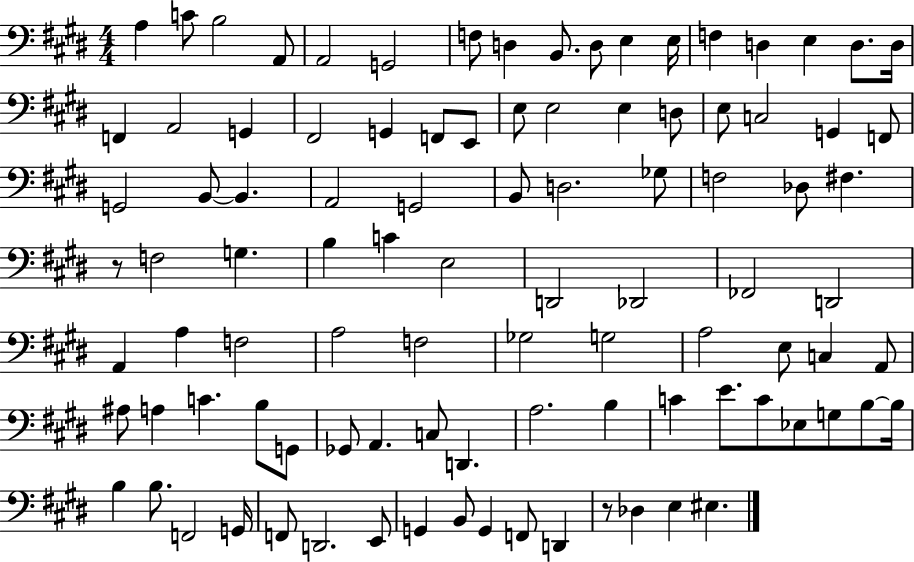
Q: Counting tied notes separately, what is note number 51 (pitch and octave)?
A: Fb2